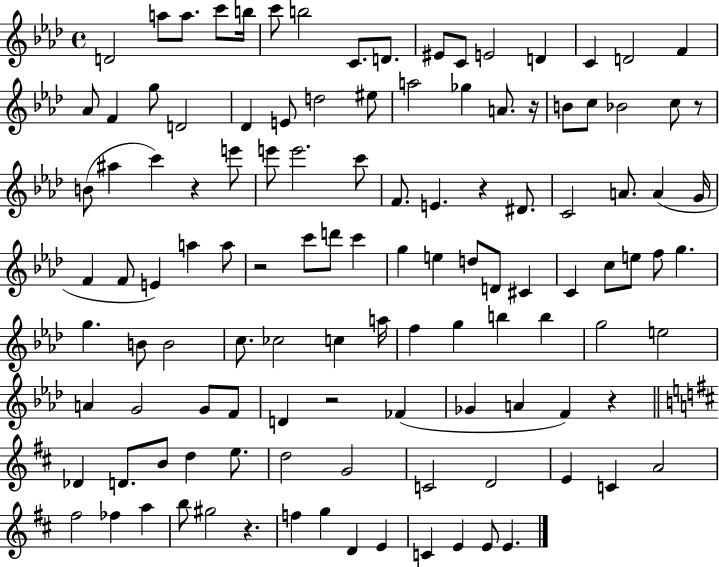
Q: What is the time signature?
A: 4/4